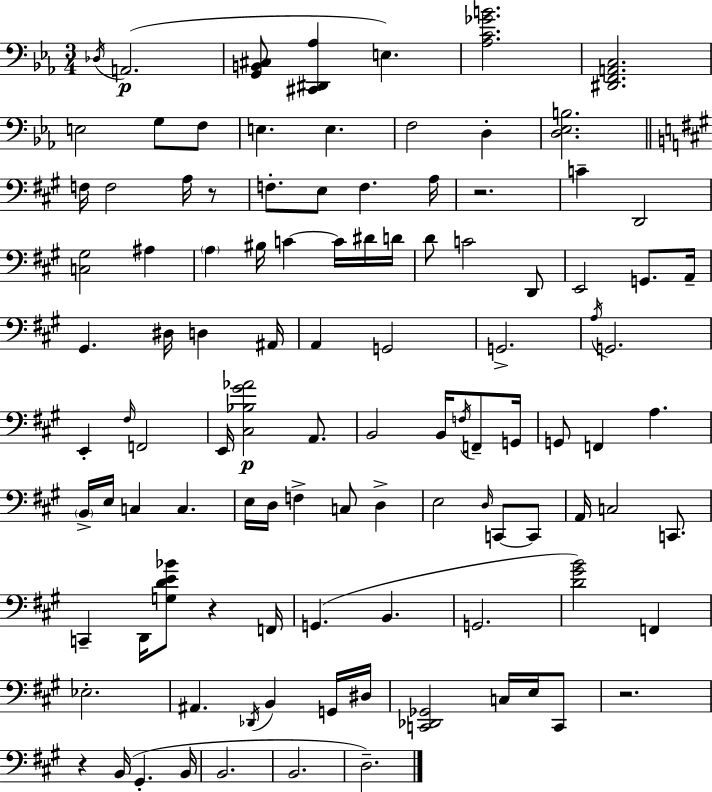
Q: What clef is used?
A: bass